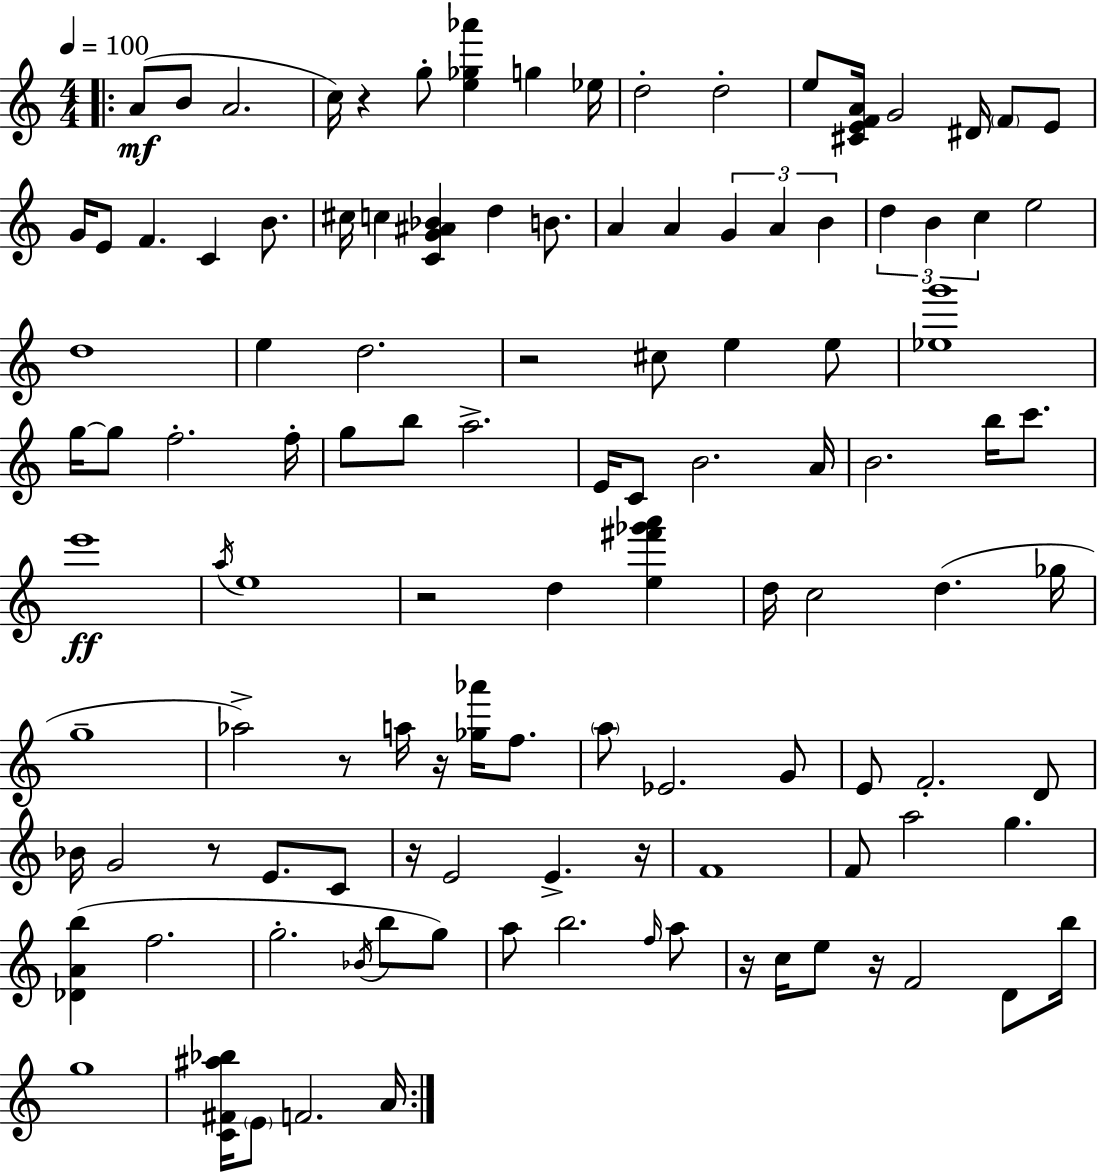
A4/e B4/e A4/h. C5/s R/q G5/e [E5,Gb5,Ab6]/q G5/q Eb5/s D5/h D5/h E5/e [C#4,E4,F4,A4]/s G4/h D#4/s F4/e E4/e G4/s E4/e F4/q. C4/q B4/e. C#5/s C5/q [C4,G4,A#4,Bb4]/q D5/q B4/e. A4/q A4/q 3(G4/q A4/q B4/q) 3(D5/q B4/q C5/q) E5/h D5/w E5/q D5/h. R/h C#5/e E5/q E5/e [Eb5,G6]/w G5/s G5/e F5/h. F5/s G5/e B5/e A5/h. E4/s C4/e B4/h. A4/s B4/h. B5/s C6/e. E6/w {A5/s} E5/w R/h D5/q [E5,F#6,Gb6,A6]/q D5/s C5/h D5/q. Gb5/s G5/w Ab5/h R/e A5/s R/s [Gb5,Ab6]/s F5/e. A5/e Eb4/h. G4/e E4/e F4/h. D4/e Bb4/s G4/h R/e E4/e. C4/e R/s E4/h E4/q. R/s F4/w F4/e A5/h G5/q. [Db4,A4,B5]/q F5/h. G5/h. {Bb4/s} B5/e G5/e A5/e B5/h. {F5/s} A5/e R/s C5/s E5/e R/s F4/h D4/e B5/s G5/w [C4,F#4,A#5,Bb5]/s E4/e F4/h. A4/s